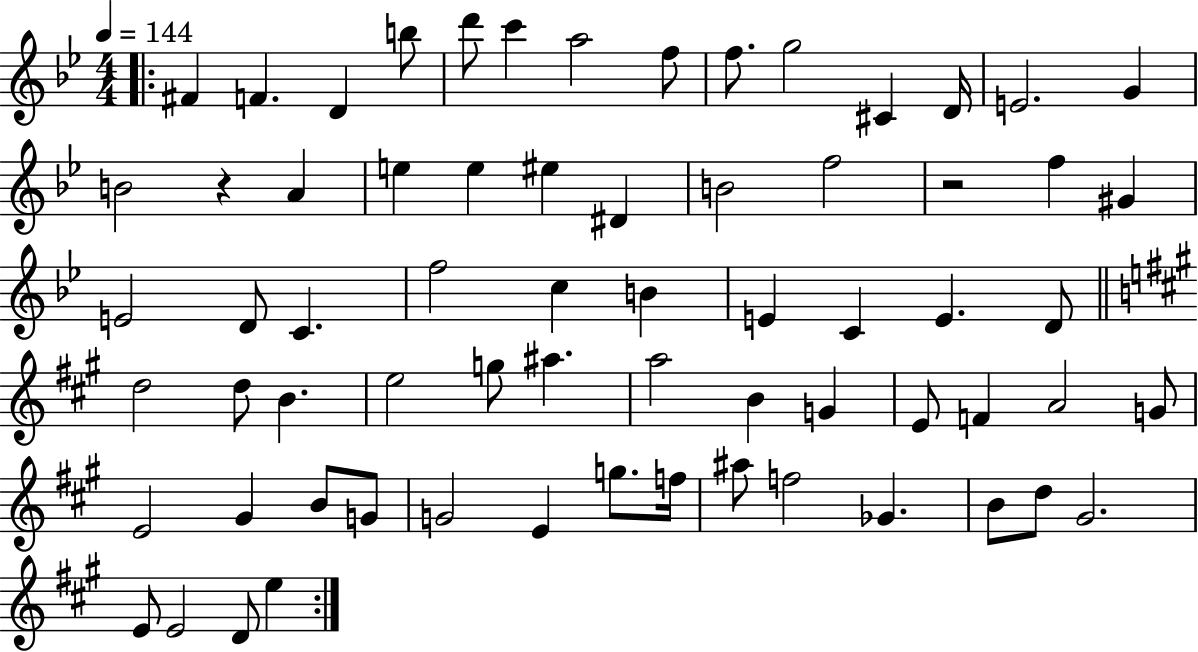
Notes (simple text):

F#4/q F4/q. D4/q B5/e D6/e C6/q A5/h F5/e F5/e. G5/h C#4/q D4/s E4/h. G4/q B4/h R/q A4/q E5/q E5/q E#5/q D#4/q B4/h F5/h R/h F5/q G#4/q E4/h D4/e C4/q. F5/h C5/q B4/q E4/q C4/q E4/q. D4/e D5/h D5/e B4/q. E5/h G5/e A#5/q. A5/h B4/q G4/q E4/e F4/q A4/h G4/e E4/h G#4/q B4/e G4/e G4/h E4/q G5/e. F5/s A#5/e F5/h Gb4/q. B4/e D5/e G#4/h. E4/e E4/h D4/e E5/q